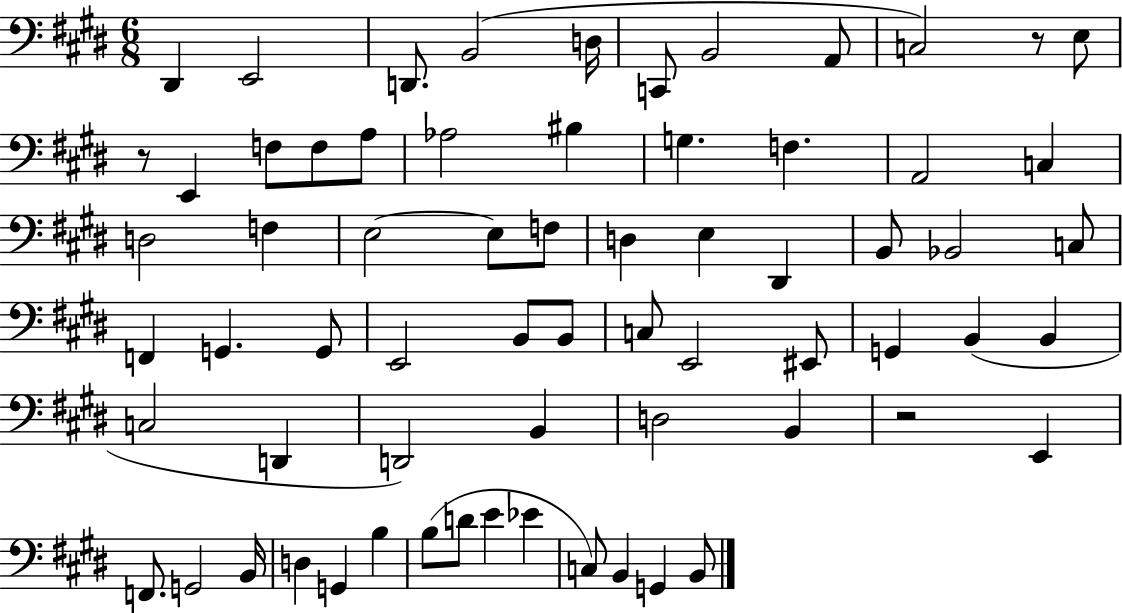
X:1
T:
M:6/8
L:1/8
K:E clef=bass
D,,2 E,,4 | =D,,3/2 (B,,4 =D,/2 | =C,, B,,4 A,, | =C,4) z E, |
z E,,2 =F, =F, A, | _A,4 ^B,2 | =G,3 =F,3 | A,,4 =C,2 |
=D,4 =F,2 | E,4- E, =F, | =D,2 E,2 ^D,,2 | B,, _B,,4 =C, |
=F,,2 =G,,3 =G,, | E,,4 B,, B,, | =C, E,,4 ^E,, | =G,,2 (B,,2 B,,2 |
=C,4 =D,,2 | =D,,4) B,,2 | =D,4 B,,2 | z4 E,,2 |
=F,,3/2 =G,,4 B,,/2 | =D,2 =G,,2 B,2 | (B, =D E2 _E2 | =C,) B,,2 =G,,2 B,, |]